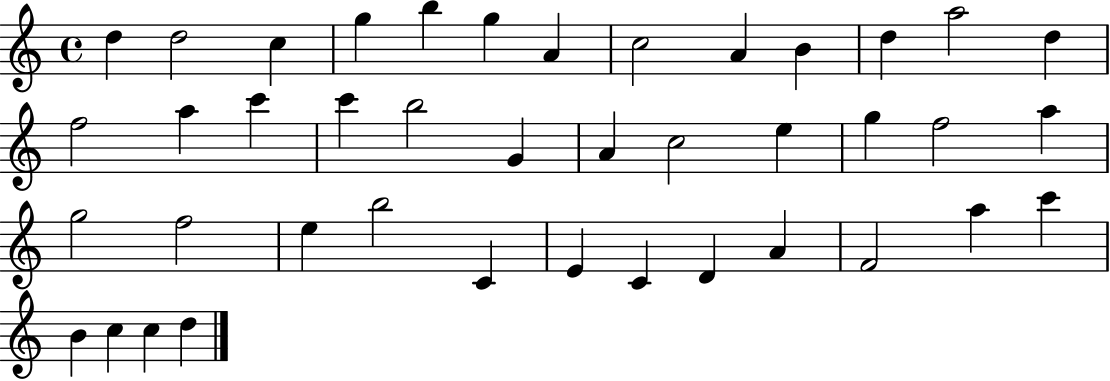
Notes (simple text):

D5/q D5/h C5/q G5/q B5/q G5/q A4/q C5/h A4/q B4/q D5/q A5/h D5/q F5/h A5/q C6/q C6/q B5/h G4/q A4/q C5/h E5/q G5/q F5/h A5/q G5/h F5/h E5/q B5/h C4/q E4/q C4/q D4/q A4/q F4/h A5/q C6/q B4/q C5/q C5/q D5/q